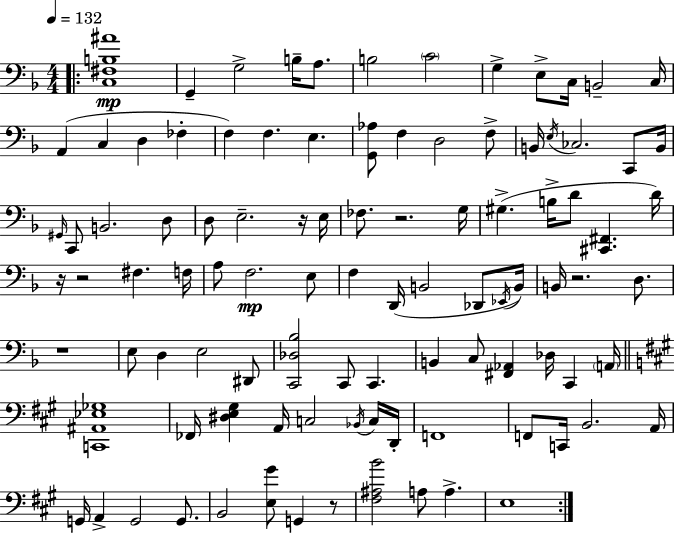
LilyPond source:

{
  \clef bass
  \numericTimeSignature
  \time 4/4
  \key d \minor
  \tempo 4 = 132
  \repeat volta 2 { \bar ".|:" <c fis b ais'>1\mp | g,4-- g2-> b16-- a8. | b2 \parenthesize c'2 | g4-> e8-> c16 b,2-- c16 | \break a,4( c4 d4 fes4-. | f4) f4. e4. | <g, aes>8 f4 d2 f8-> | b,16 \acciaccatura { e16 } ces2. c,8 b,16 | \break \grace { gis,16 } c,8 b,2. d8 | d8 e2.-- r16 e16 | fes8. r2. g16 | gis4.->( b16-> d'8 <cis, fis,>4. d'16) | \break r16 r2 fis4. f16 | a8 f2.\mp e8 | f4 d,16( b,2 des,8 \acciaccatura { ees,16 } b,16) | b,16 r2. d8. | \break r1 | e8 d4 e2 dis,8 | <c, des bes>2 c,8 c,4. | b,4 c8 <fis, aes,>4 des16 c,4 \parenthesize a,16 | \break \bar "||" \break \key a \major <c, ais, ees ges>1 | fes,16 <dis e gis>4 a,16 c2 \acciaccatura { bes,16 } c16 d,16-. | f,1 | f,8 c,16 b,2. a,16 | \break g,16 a,4-> g,2 g,8. | b,2 <e gis'>8 g,4 r8 | <fis ais b'>2 a8 a4.-> | e1 | \break }
}